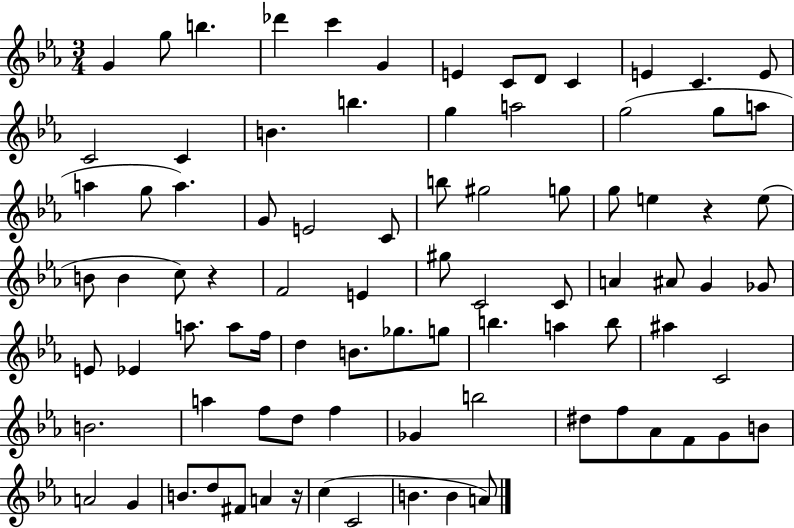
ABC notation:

X:1
T:
M:3/4
L:1/8
K:Eb
G2 g =b3 | _d'2 c'2 G2 | =E2 C D C2 | =E2 C3 =E |
C4 C2 | =B3 =b3 | g2 =a4 | (g4 g =a |
=a2 g =a3) | G =E4 C | =b ^g4 =g | g =e2 z2 (=e |
=B =B2 c) z2 | F4 =E2 | ^g C4 C | =A2 ^A G2 _G |
=E _E2 =a3/2 =a f/2 | d2 =B3/2 _g3/2 =g | =b3 =a2 =b | ^a2 C4 |
=B6 | =a2 f d f2 | _G2 =b4 | ^d f A F G =B |
=A4 G2 | =B3/2 d ^F =A2 z/2 | (c2 C4 | =B3 =B2 =A) |]